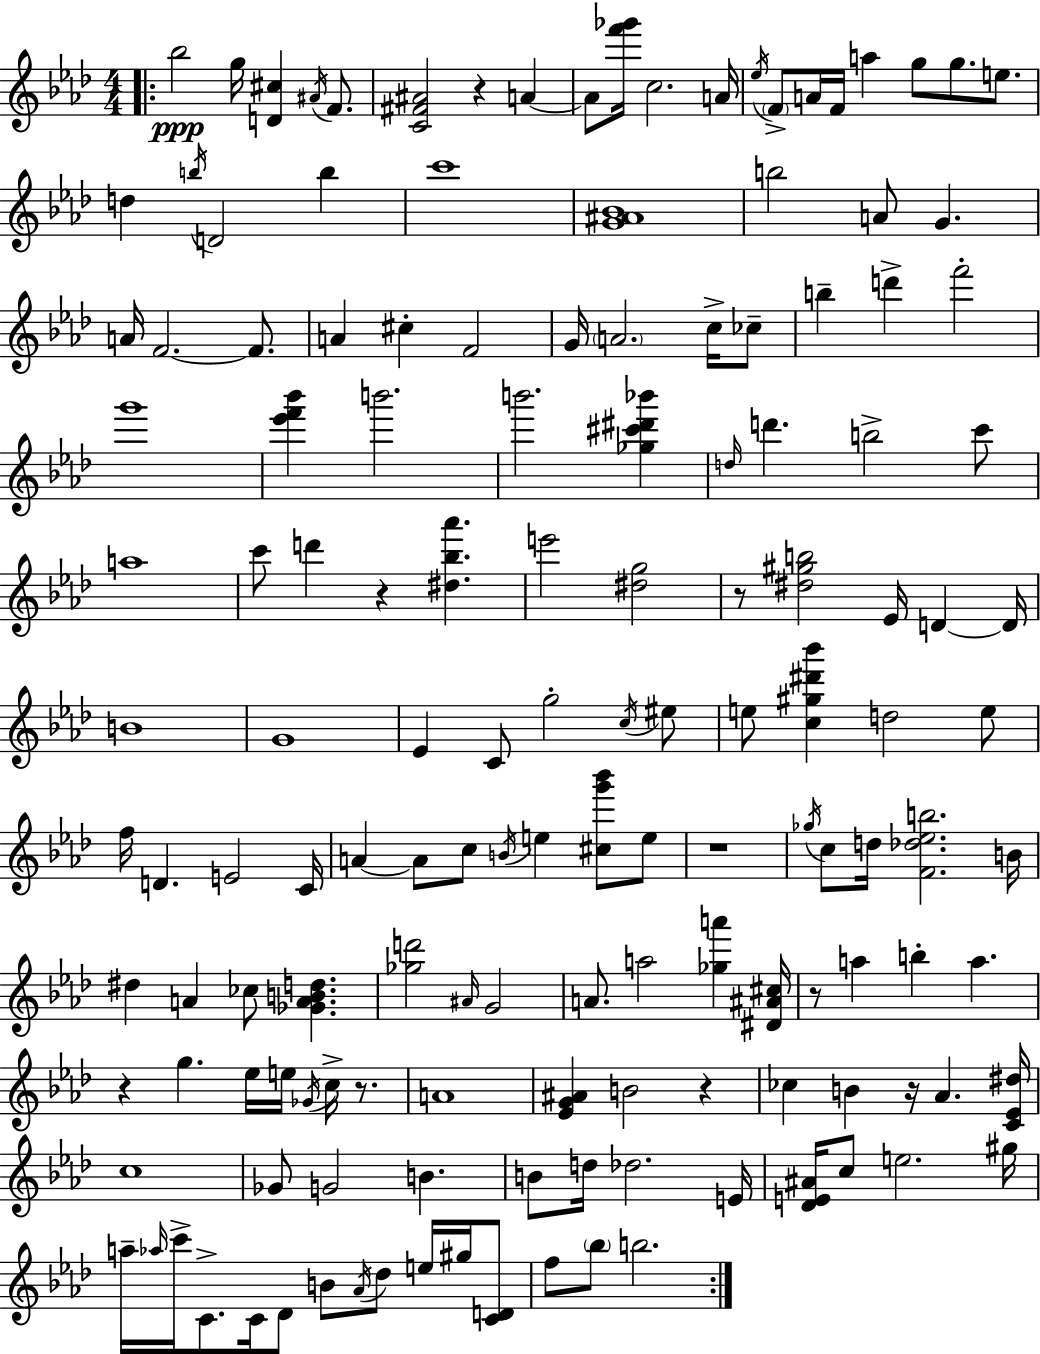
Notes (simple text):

Bb5/h G5/s [D4,C#5]/q {A#4/s} F4/e. [C4,F#4,A#4]/h R/q A4/q A4/e [F6,Gb6]/s C5/h. A4/s {Eb5/s} F4/e A4/s F4/s A5/q G5/e G5/e. E5/e. D5/q {B5/s} D4/h B5/q C6/w [G4,A#4,Bb4]/w B5/h A4/e G4/q. A4/s F4/h. F4/e. A4/q C#5/q F4/h G4/s A4/h. C5/s Cb5/e B5/q D6/q F6/h G6/w [Eb6,F6,Bb6]/q B6/h. B6/h. [Gb5,C#6,D#6,Bb6]/q {D5/s} D6/q. B5/h C6/e A5/w C6/e D6/q R/q [D#5,Bb5,Ab6]/q. E6/h [D#5,G5]/h R/e [D#5,G#5,B5]/h Eb4/s D4/q D4/s B4/w G4/w Eb4/q C4/e G5/h {C5/s} E#5/e E5/e [C5,G#5,D#6,Bb6]/q D5/h E5/e F5/s D4/q. E4/h C4/s A4/q A4/e C5/e {B4/s} E5/q [C#5,G6,Bb6]/e E5/e R/w {Gb5/s} C5/e D5/s [F4,Db5,Eb5,B5]/h. B4/s D#5/q A4/q Cb5/e [Gb4,A4,B4,D5]/q. [Gb5,D6]/h {A#4/s} G4/h A4/e. A5/h [Gb5,A6]/q [D#4,A#4,C#5]/s R/e A5/q B5/q A5/q. R/q G5/q. Eb5/s E5/s {Gb4/s} C5/s R/e. A4/w [Eb4,G4,A#4]/q B4/h R/q Cb5/q B4/q R/s Ab4/q. [C4,Eb4,D#5]/s C5/w Gb4/e G4/h B4/q. B4/e D5/s Db5/h. E4/s [Db4,E4,A#4]/s C5/e E5/h. G#5/s A5/s {Ab5/s} C6/s C4/e. C4/s Db4/e B4/e {Ab4/s} Db5/e E5/s G#5/s [C4,D4]/e F5/e Bb5/e B5/h.